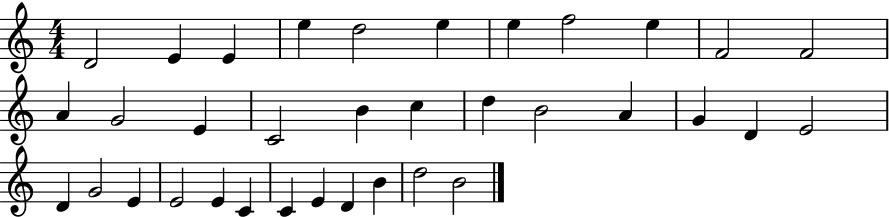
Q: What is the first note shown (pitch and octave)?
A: D4